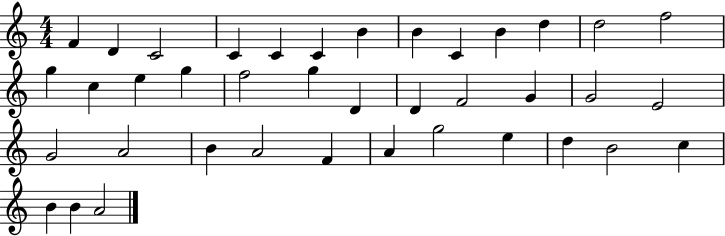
F4/q D4/q C4/h C4/q C4/q C4/q B4/q B4/q C4/q B4/q D5/q D5/h F5/h G5/q C5/q E5/q G5/q F5/h G5/q D4/q D4/q F4/h G4/q G4/h E4/h G4/h A4/h B4/q A4/h F4/q A4/q G5/h E5/q D5/q B4/h C5/q B4/q B4/q A4/h